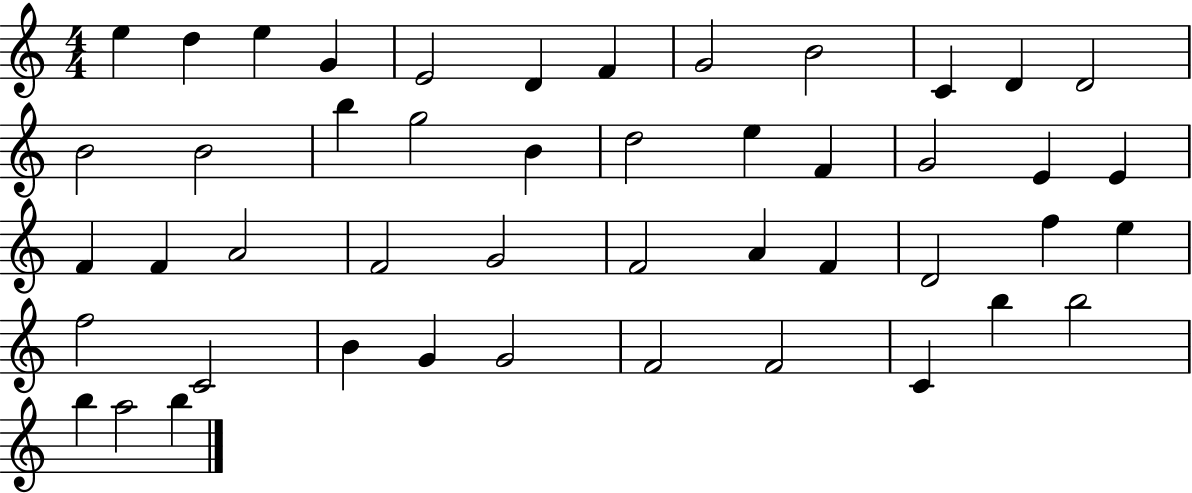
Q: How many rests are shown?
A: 0